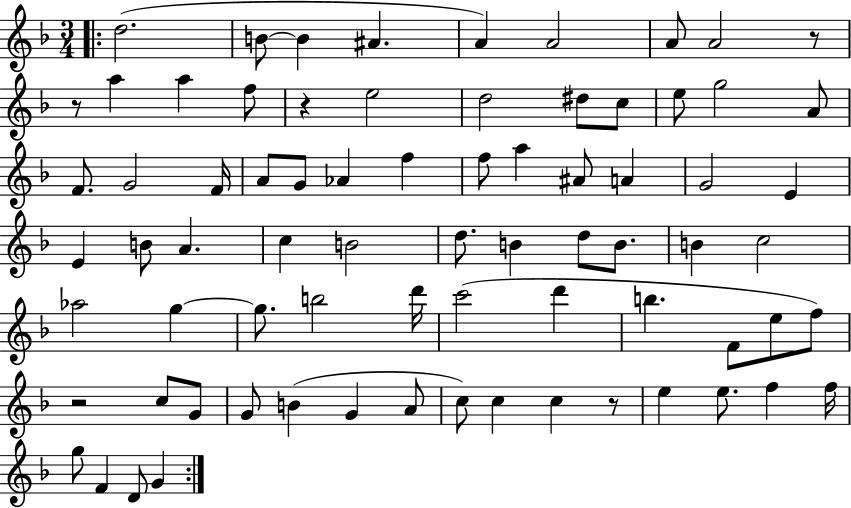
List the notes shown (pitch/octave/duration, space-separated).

D5/h. B4/e B4/q A#4/q. A4/q A4/h A4/e A4/h R/e R/e A5/q A5/q F5/e R/q E5/h D5/h D#5/e C5/e E5/e G5/h A4/e F4/e. G4/h F4/s A4/e G4/e Ab4/q F5/q F5/e A5/q A#4/e A4/q G4/h E4/q E4/q B4/e A4/q. C5/q B4/h D5/e. B4/q D5/e B4/e. B4/q C5/h Ab5/h G5/q G5/e. B5/h D6/s C6/h D6/q B5/q. F4/e E5/e F5/e R/h C5/e G4/e G4/e B4/q G4/q A4/e C5/e C5/q C5/q R/e E5/q E5/e. F5/q F5/s G5/e F4/q D4/e G4/q